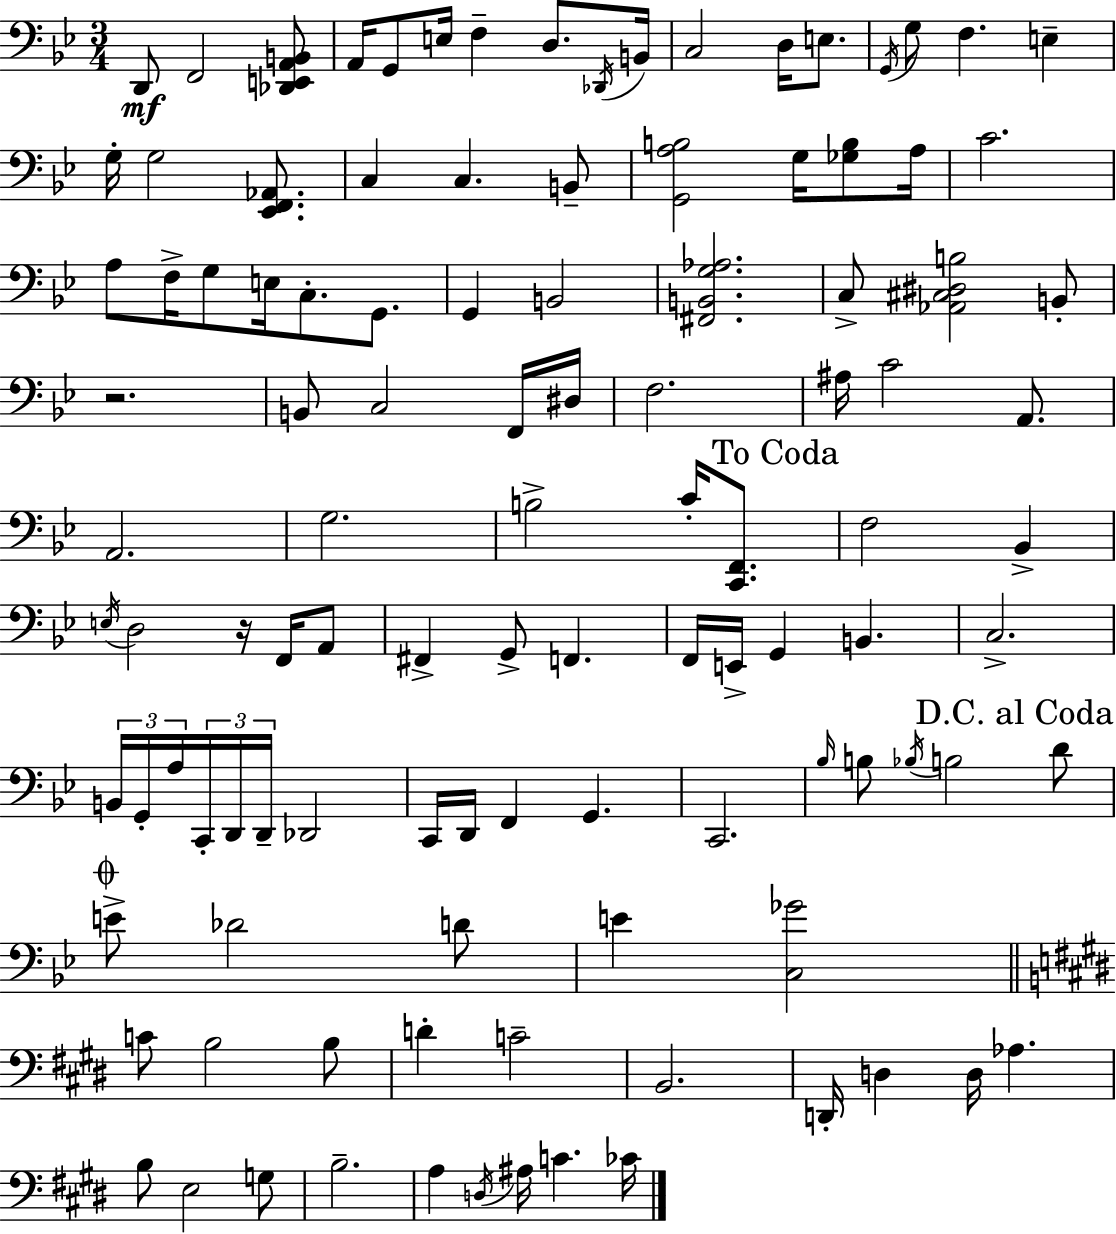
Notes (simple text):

D2/e F2/h [Db2,E2,A2,B2]/e A2/s G2/e E3/s F3/q D3/e. {Db2/s} B2/s C3/h D3/s E3/e. {G2/s} G3/e F3/q. E3/q G3/s G3/h [Eb2,F2,Ab2]/e. C3/q C3/q. B2/e [G2,A3,B3]/h G3/s [Gb3,B3]/e A3/s C4/h. A3/e F3/s G3/e E3/s C3/e. G2/e. G2/q B2/h [F#2,B2,G3,Ab3]/h. C3/e [Ab2,C#3,D#3,B3]/h B2/e R/h. B2/e C3/h F2/s D#3/s F3/h. A#3/s C4/h A2/e. A2/h. G3/h. B3/h C4/s [C2,F2]/e. F3/h Bb2/q {E3/s} D3/h R/s F2/s A2/e F#2/q G2/e F2/q. F2/s E2/s G2/q B2/q. C3/h. 3(B2/s G2/s A3/s) 3(C2/s D2/s D2/s) Db2/h C2/s D2/s F2/q G2/q. C2/h. {Bb3/s} B3/e {Bb3/s} B3/h D4/e E4/e Db4/h D4/e E4/q [C3,Gb4]/h C4/e B3/h B3/e D4/q C4/h B2/h. D2/s D3/q D3/s Ab3/q. B3/e E3/h G3/e B3/h. A3/q {D3/s} A#3/s C4/q. Cb4/s